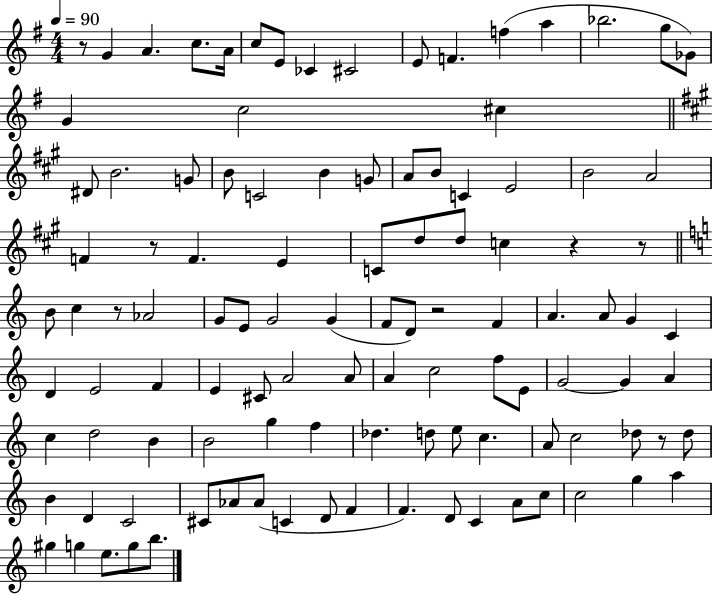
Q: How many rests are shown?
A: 7